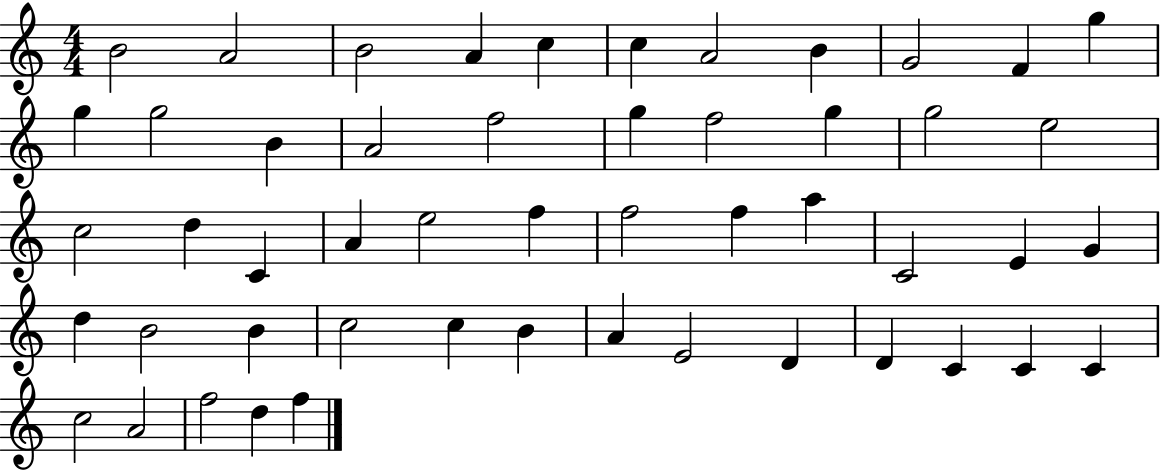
{
  \clef treble
  \numericTimeSignature
  \time 4/4
  \key c \major
  b'2 a'2 | b'2 a'4 c''4 | c''4 a'2 b'4 | g'2 f'4 g''4 | \break g''4 g''2 b'4 | a'2 f''2 | g''4 f''2 g''4 | g''2 e''2 | \break c''2 d''4 c'4 | a'4 e''2 f''4 | f''2 f''4 a''4 | c'2 e'4 g'4 | \break d''4 b'2 b'4 | c''2 c''4 b'4 | a'4 e'2 d'4 | d'4 c'4 c'4 c'4 | \break c''2 a'2 | f''2 d''4 f''4 | \bar "|."
}